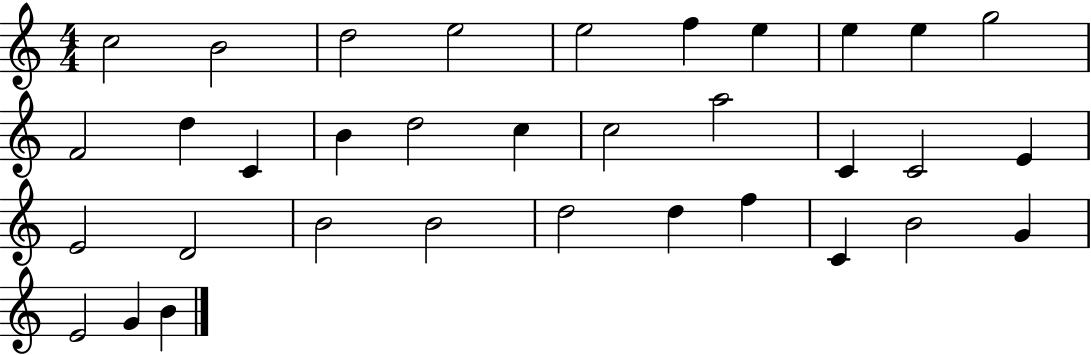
C5/h B4/h D5/h E5/h E5/h F5/q E5/q E5/q E5/q G5/h F4/h D5/q C4/q B4/q D5/h C5/q C5/h A5/h C4/q C4/h E4/q E4/h D4/h B4/h B4/h D5/h D5/q F5/q C4/q B4/h G4/q E4/h G4/q B4/q